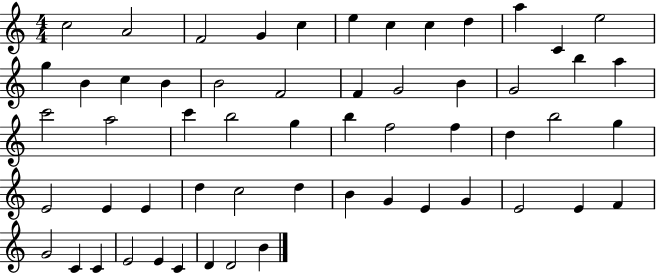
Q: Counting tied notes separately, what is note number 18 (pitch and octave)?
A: F4